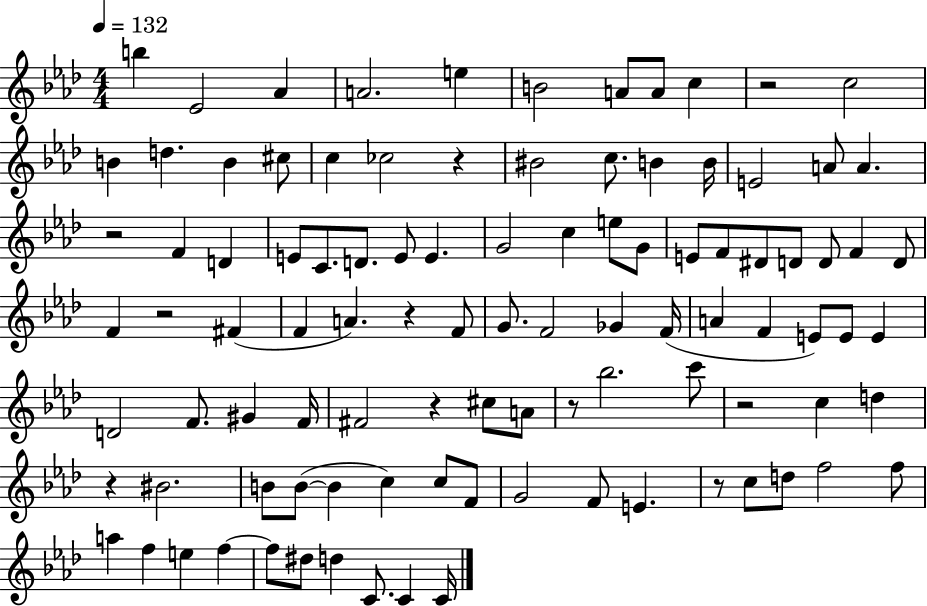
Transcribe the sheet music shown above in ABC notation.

X:1
T:
M:4/4
L:1/8
Q:1/4=132
K:Ab
=b2 E4 A2 | =A6 =e2 | =B4 =A =A c2 | z4 c4 |
=B2 =d3 =B2 ^c | c2 _c4 z2 | ^B4 c3/2 =B2 =B/2 | =E4 =A =A3 |
z4 F2 =D2 | =E C3/2 =D3/2 =E =E3 | G4 c2 =e G | =E F ^D =D =D F2 =D |
F2 z4 (^F2 | F2 =A3) z2 F | G3/2 F4 _G2 (F/2 | =A2 F2 =E) =E =E2 |
=D4 F3/2 ^G2 F/2 | ^F4 z2 ^c =A | z b6 c' | z4 c2 =d2 |
z2 ^B6 | =B (=B- =B2 c2) c F | G4 F =E3 | z c =d f4 f |
=a2 f2 =e2 f2- | f ^d =d2 C3/2 C2 C/2 |]